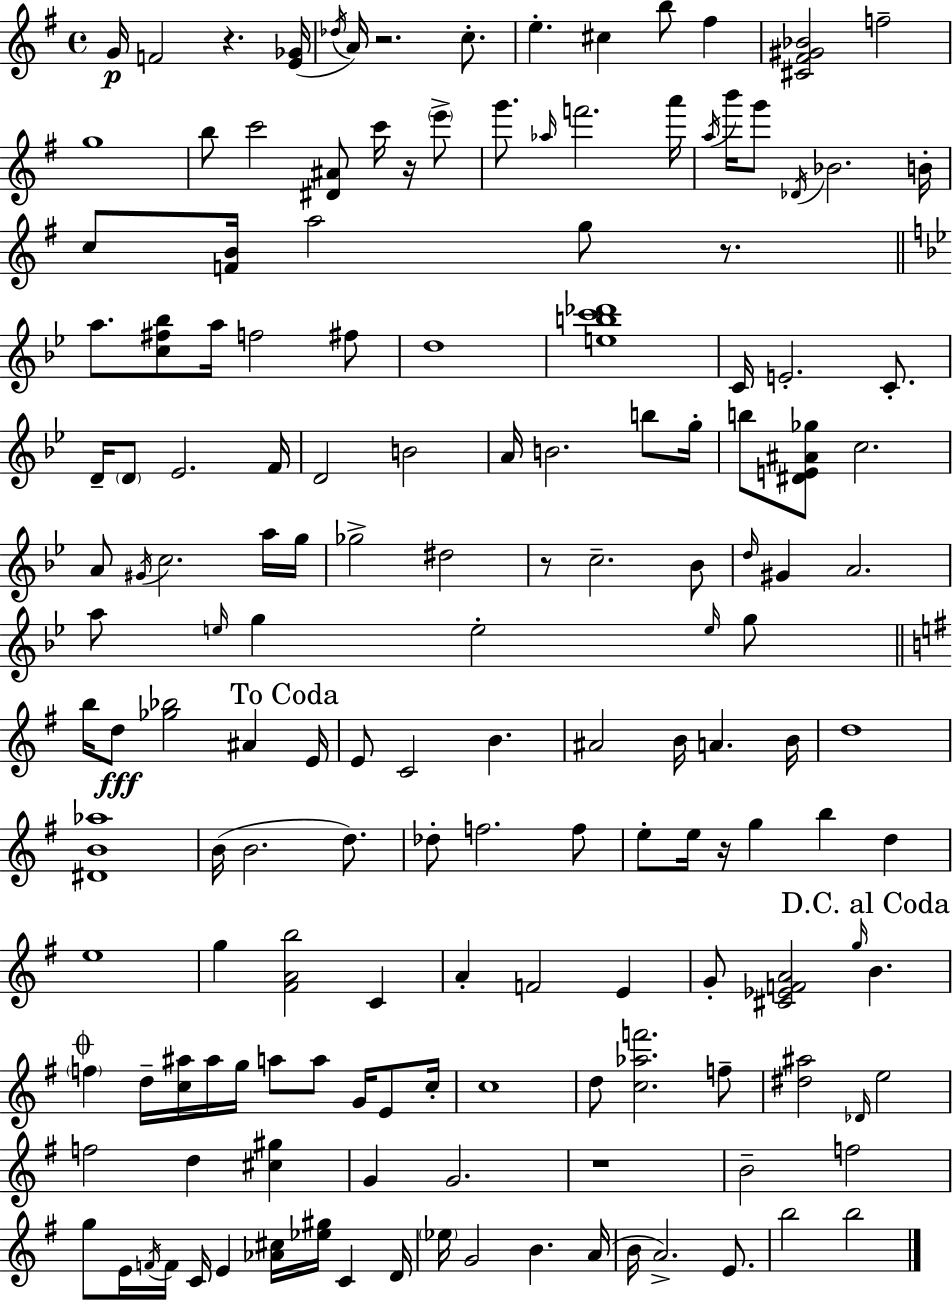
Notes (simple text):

G4/s F4/h R/q. [E4,Gb4]/s {Db5/s} A4/s R/h. C5/e. E5/q. C#5/q B5/e F#5/q [C#4,F#4,G#4,Bb4]/h F5/h G5/w B5/e C6/h [D#4,A#4]/e C6/s R/s E6/e G6/e. {Ab5/s} F6/h. A6/s {A5/s} B6/s G6/e {Db4/s} Bb4/h. B4/s C5/e [F4,B4]/s A5/h G5/e R/e. A5/e. [C5,F#5,Bb5]/e A5/s F5/h F#5/e D5/w [E5,B5,C6,Db6]/w C4/s E4/h. C4/e. D4/s D4/e Eb4/h. F4/s D4/h B4/h A4/s B4/h. B5/e G5/s B5/e [D#4,E4,A#4,Gb5]/e C5/h. A4/e {G#4/s} C5/h. A5/s G5/s Gb5/h D#5/h R/e C5/h. Bb4/e {D5/s} G#4/q A4/h. A5/e {E5/s} G5/q E5/h {E5/s} G5/e B5/s D5/e [Gb5,Bb5]/h A#4/q E4/s E4/e C4/h B4/q. A#4/h B4/s A4/q. B4/s D5/w [D#4,B4,Ab5]/w B4/s B4/h. D5/e. Db5/e F5/h. F5/e E5/e E5/s R/s G5/q B5/q D5/q E5/w G5/q [F#4,A4,B5]/h C4/q A4/q F4/h E4/q G4/e [C#4,Eb4,F4,A4]/h {G5/s} B4/q. F5/q D5/s [C5,A#5]/s A#5/s G5/s A5/e A5/e G4/s E4/e C5/s C5/w D5/e [C5,Ab5,F6]/h. F5/e [D#5,A#5]/h {Db4/s} E5/h F5/h D5/q [C#5,G#5]/q G4/q G4/h. R/w B4/h F5/h G5/e E4/s {F4/s} F4/s C4/s E4/q [Ab4,C#5]/s [Eb5,G#5]/s C4/q D4/s Eb5/s G4/h B4/q. A4/s B4/s A4/h. E4/e. B5/h B5/h